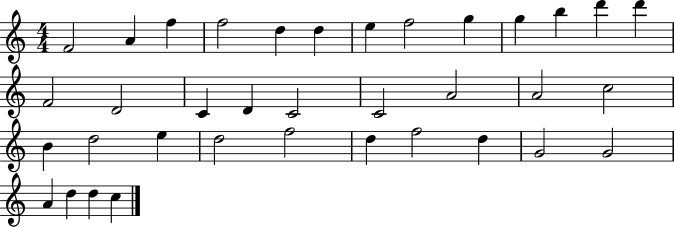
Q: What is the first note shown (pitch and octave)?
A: F4